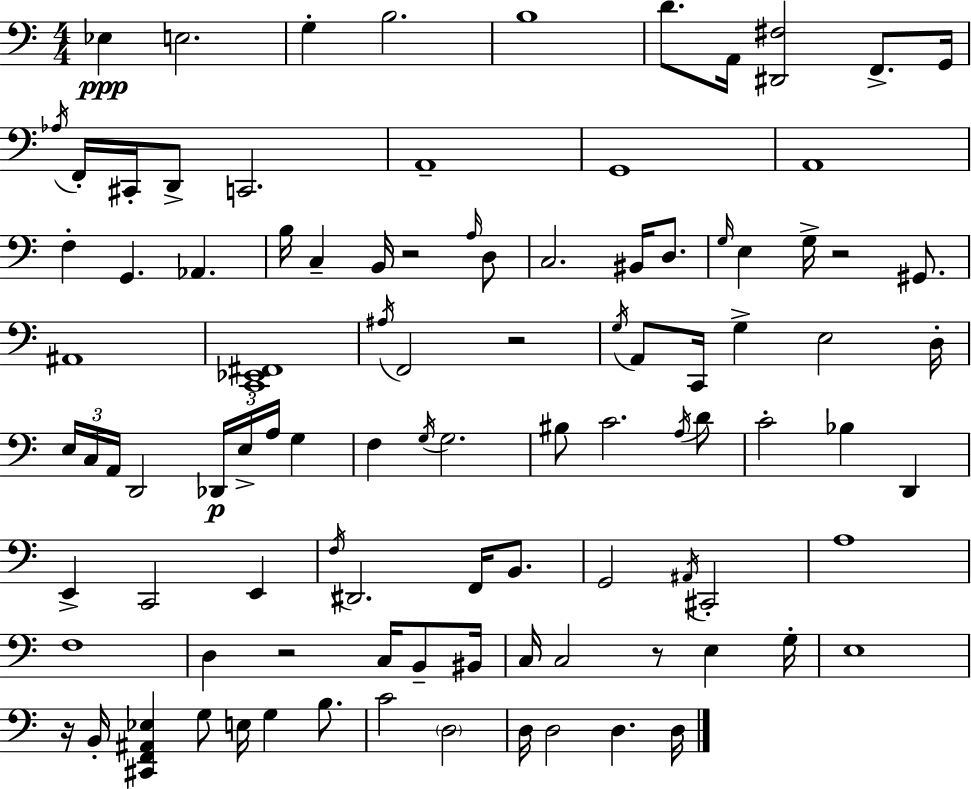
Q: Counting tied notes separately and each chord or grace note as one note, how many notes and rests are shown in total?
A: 100